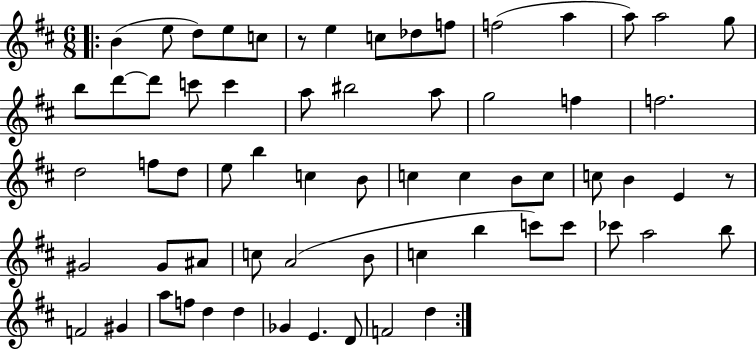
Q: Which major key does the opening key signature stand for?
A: D major